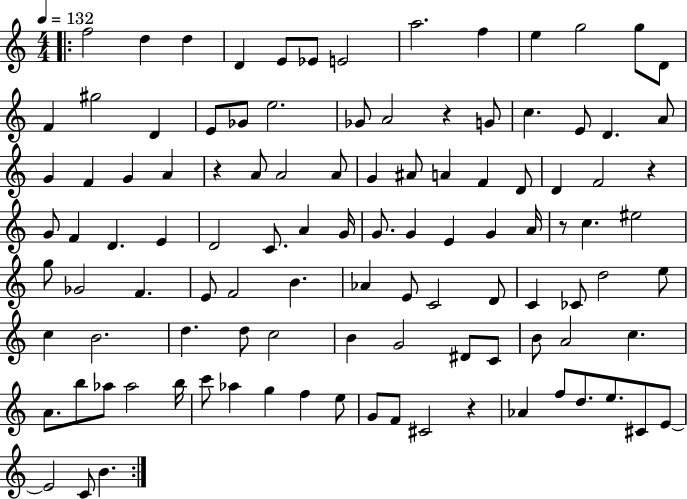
{
  \clef treble
  \numericTimeSignature
  \time 4/4
  \key c \major
  \tempo 4 = 132
  \repeat volta 2 { \bar ".|:" f''2 d''4 d''4 | d'4 e'8 ees'8 e'2 | a''2. f''4 | e''4 g''2 g''8 d'8 | \break f'4 gis''2 d'4 | e'8 ges'8 e''2. | ges'8 a'2 r4 g'8 | c''4. e'8 d'4. a'8 | \break g'4 f'4 g'4 a'4 | r4 a'8 a'2 a'8 | g'4 ais'8 a'4 f'4 d'8 | d'4 f'2 r4 | \break g'8 f'4 d'4. e'4 | d'2 c'8. a'4 g'16 | g'8. g'4 e'4 g'4 a'16 | r8 c''4. eis''2 | \break g''8 ges'2 f'4. | e'8 f'2 b'4. | aes'4 e'8 c'2 d'8 | c'4 ces'8 d''2 e''8 | \break c''4 b'2. | d''4. d''8 c''2 | b'4 g'2 dis'8 c'8 | b'8 a'2 c''4. | \break a'8. b''8 aes''8 aes''2 b''16 | c'''8 aes''4 g''4 f''4 e''8 | g'8 f'8 cis'2 r4 | aes'4 f''8 d''8. e''8. cis'8 e'8~ | \break e'2 c'8 b'4. | }
}